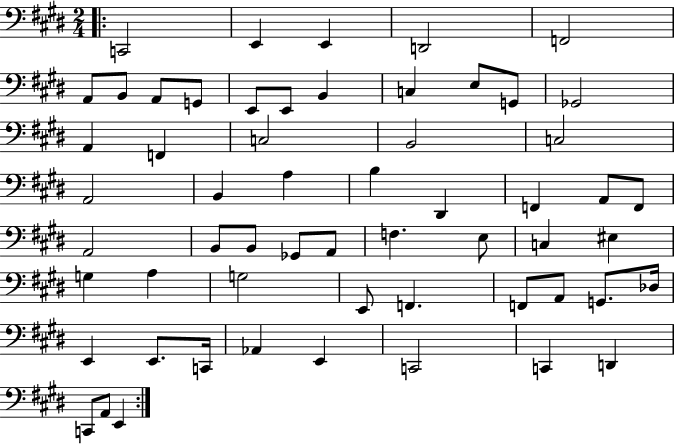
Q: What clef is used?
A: bass